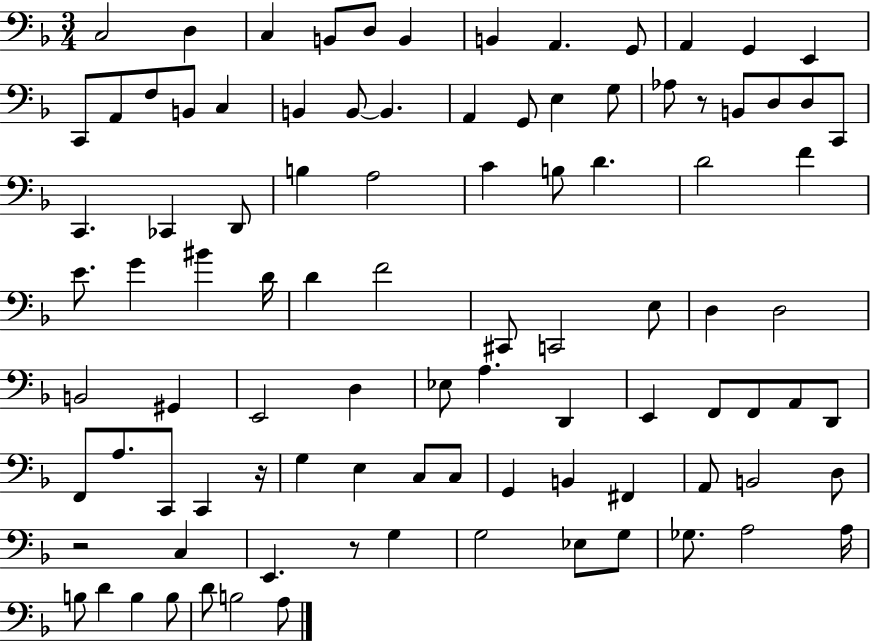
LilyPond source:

{
  \clef bass
  \numericTimeSignature
  \time 3/4
  \key f \major
  c2 d4 | c4 b,8 d8 b,4 | b,4 a,4. g,8 | a,4 g,4 e,4 | \break c,8 a,8 f8 b,8 c4 | b,4 b,8~ b,4. | a,4 g,8 e4 g8 | aes8 r8 b,8 d8 d8 c,8 | \break c,4. ces,4 d,8 | b4 a2 | c'4 b8 d'4. | d'2 f'4 | \break e'8. g'4 bis'4 d'16 | d'4 f'2 | cis,8 c,2 e8 | d4 d2 | \break b,2 gis,4 | e,2 d4 | ees8 a4. d,4 | e,4 f,8 f,8 a,8 d,8 | \break f,8 a8. c,8 c,4 r16 | g4 e4 c8 c8 | g,4 b,4 fis,4 | a,8 b,2 d8 | \break r2 c4 | e,4. r8 g4 | g2 ees8 g8 | ges8. a2 a16 | \break b8 d'4 b4 b8 | d'8 b2 a8 | \bar "|."
}